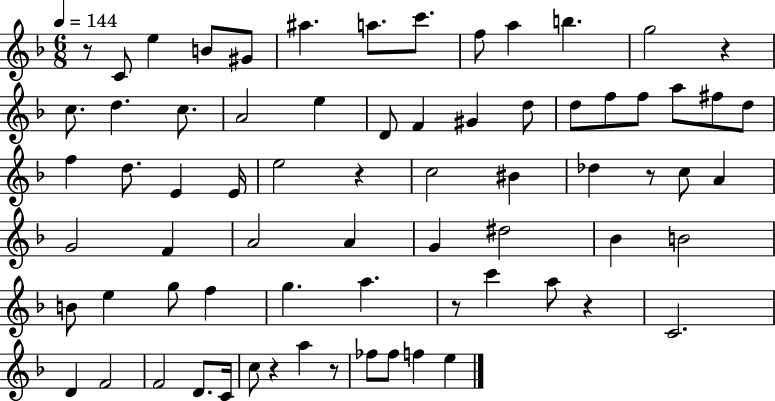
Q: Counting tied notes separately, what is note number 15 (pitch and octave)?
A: A4